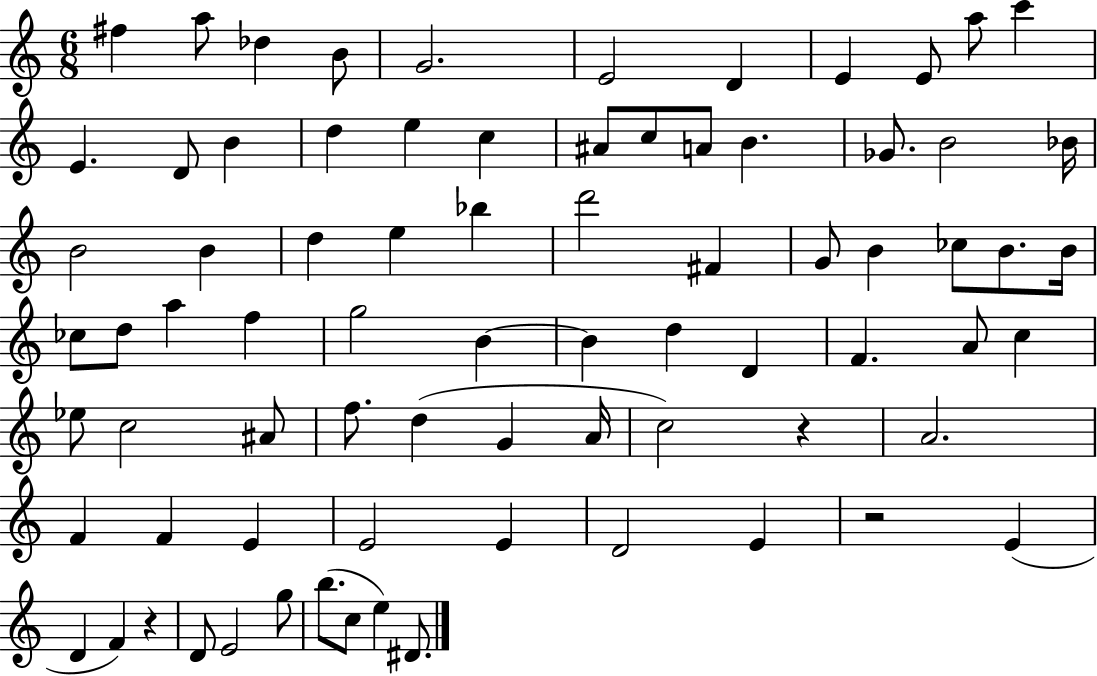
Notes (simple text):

F#5/q A5/e Db5/q B4/e G4/h. E4/h D4/q E4/q E4/e A5/e C6/q E4/q. D4/e B4/q D5/q E5/q C5/q A#4/e C5/e A4/e B4/q. Gb4/e. B4/h Bb4/s B4/h B4/q D5/q E5/q Bb5/q D6/h F#4/q G4/e B4/q Cb5/e B4/e. B4/s Cb5/e D5/e A5/q F5/q G5/h B4/q B4/q D5/q D4/q F4/q. A4/e C5/q Eb5/e C5/h A#4/e F5/e. D5/q G4/q A4/s C5/h R/q A4/h. F4/q F4/q E4/q E4/h E4/q D4/h E4/q R/h E4/q D4/q F4/q R/q D4/e E4/h G5/e B5/e. C5/e E5/q D#4/e.